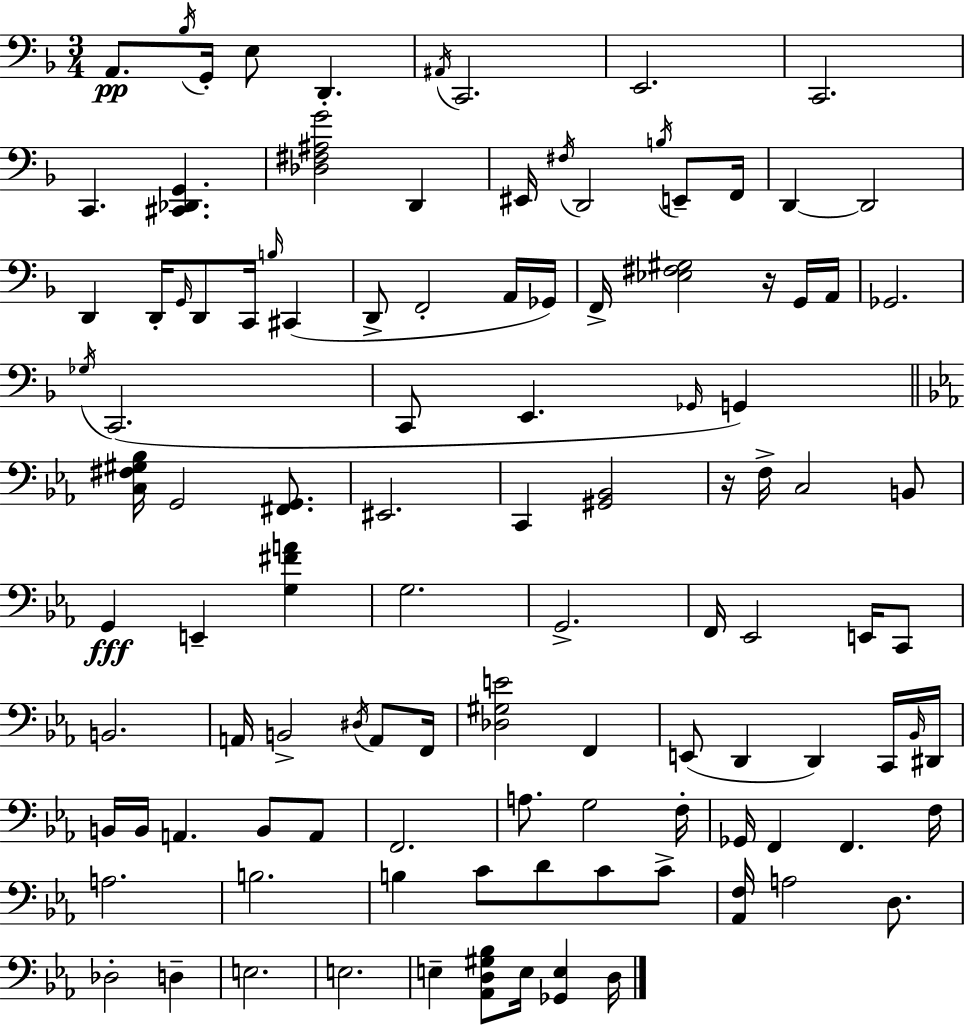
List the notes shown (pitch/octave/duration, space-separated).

A2/e. {Bb3/s} G2/s E3/e D2/q. {A#2/s} C2/h. E2/h. C2/h. C2/q. [C#2,Db2,G2]/q. [Db3,F#3,A#3,G4]/h D2/q E#2/s {F#3/s} D2/h {B3/s} E2/e F2/s D2/q D2/h D2/q D2/s {G2/s} D2/e C2/s {B3/s} C#2/q D2/e F2/h A2/s Gb2/s F2/s [Eb3,F#3,G#3]/h R/s G2/s A2/s Gb2/h. {Gb3/s} C2/h. C2/e E2/q. {Gb2/s} G2/q [C3,F#3,G#3,Bb3]/s G2/h [F#2,G2]/e. E#2/h. C2/q [G#2,Bb2]/h R/s F3/s C3/h B2/e G2/q E2/q [G3,F#4,A4]/q G3/h. G2/h. F2/s Eb2/h E2/s C2/e B2/h. A2/s B2/h {D#3/s} A2/e F2/s [Db3,G#3,E4]/h F2/q E2/e D2/q D2/q C2/s {Bb2/s} D#2/s B2/s B2/s A2/q. B2/e A2/e F2/h. A3/e. G3/h F3/s Gb2/s F2/q F2/q. F3/s A3/h. B3/h. B3/q C4/e D4/e C4/e C4/e [Ab2,F3]/s A3/h D3/e. Db3/h D3/q E3/h. E3/h. E3/q [Ab2,D3,G#3,Bb3]/e E3/s [Gb2,E3]/q D3/s